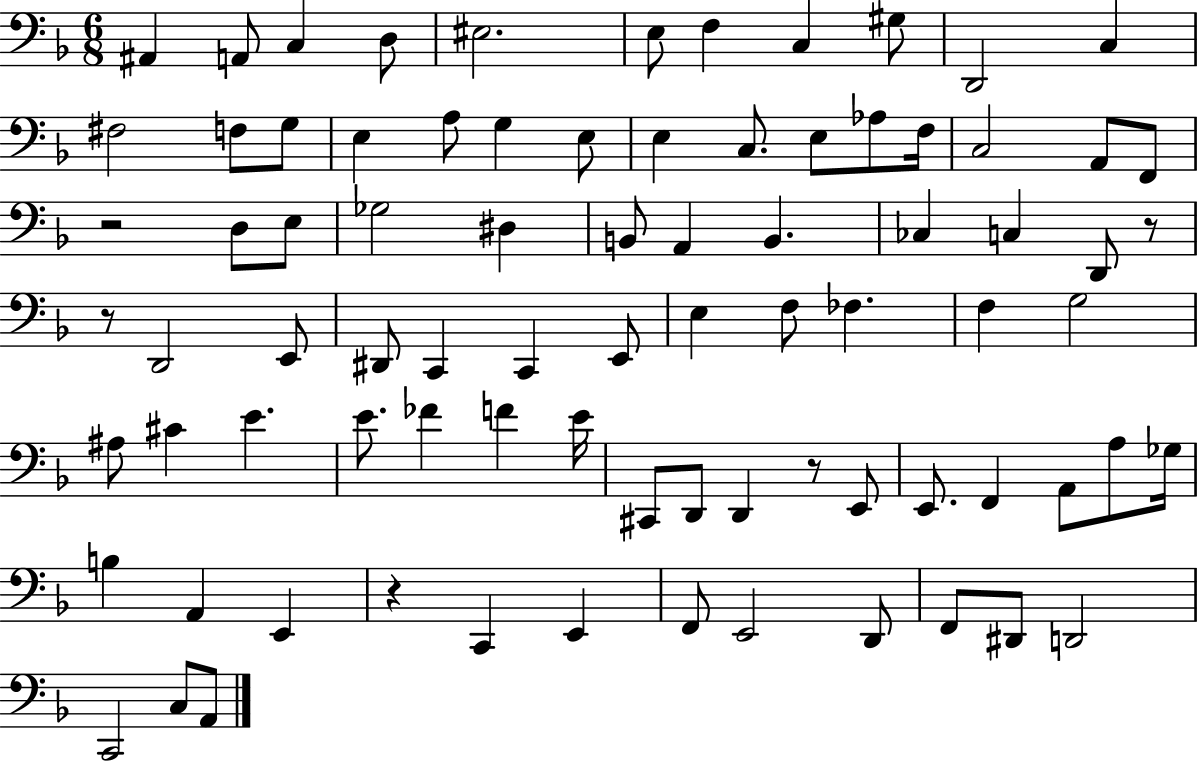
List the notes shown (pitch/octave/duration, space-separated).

A#2/q A2/e C3/q D3/e E#3/h. E3/e F3/q C3/q G#3/e D2/h C3/q F#3/h F3/e G3/e E3/q A3/e G3/q E3/e E3/q C3/e. E3/e Ab3/e F3/s C3/h A2/e F2/e R/h D3/e E3/e Gb3/h D#3/q B2/e A2/q B2/q. Cb3/q C3/q D2/e R/e R/e D2/h E2/e D#2/e C2/q C2/q E2/e E3/q F3/e Fb3/q. F3/q G3/h A#3/e C#4/q E4/q. E4/e. Fb4/q F4/q E4/s C#2/e D2/e D2/q R/e E2/e E2/e. F2/q A2/e A3/e Gb3/s B3/q A2/q E2/q R/q C2/q E2/q F2/e E2/h D2/e F2/e D#2/e D2/h C2/h C3/e A2/e